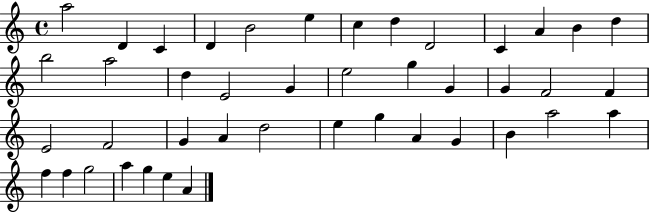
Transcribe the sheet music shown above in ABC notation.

X:1
T:
M:C
L:1/8
K:C
a4 D2 C2 | D2 B4 e2 | c2 d2 D4 | C2 A2 B2 d2 |
b4 a4 | d2 E4 G2 | e4 g2 G2 | G2 F4 F2 |
E4 F4 | G2 A2 d4 | e2 g2 A2 G2 | B2 a4 a2 |
f2 f2 g4 | a2 g2 e2 A2 |]